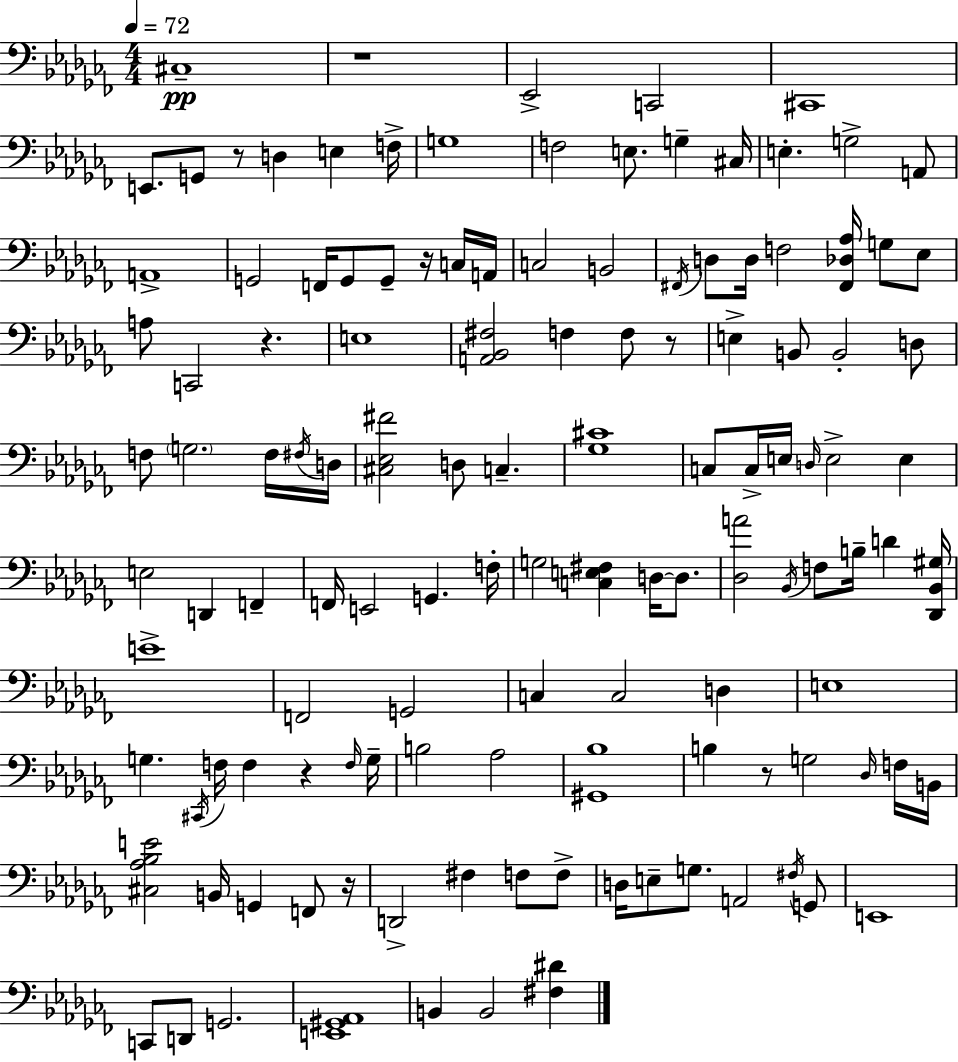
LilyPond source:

{
  \clef bass
  \numericTimeSignature
  \time 4/4
  \key aes \minor
  \tempo 4 = 72
  cis1--\pp | r1 | ees,2-> c,2 | cis,1 | \break e,8. g,8 r8 d4 e4 f16-> | g1 | f2 e8. g4-- cis16 | e4.-. g2-> a,8 | \break a,1-> | g,2 f,16 g,8 g,8-- r16 c16 a,16 | c2 b,2 | \acciaccatura { fis,16 } d8 d16 f2 <fis, des aes>16 g8 ees8 | \break a8 c,2 r4. | e1 | <a, bes, fis>2 f4 f8 r8 | e4-> b,8 b,2-. d8 | \break f8 \parenthesize g2. f16 \acciaccatura { fis16 } d16 | <cis ees fis'>2 d8 c4.-- | <ges cis'>1 | c8 c16-> e16 \grace { d16 } e2-> e4 | \break e2 d,4 f,4-- | f,16 e,2 g,4. f16-. | g2 <c e fis>4 d16~ d8. | <des a'>2 \acciaccatura { bes,16 } f8 b16-- d'4 <des, bes, gis>16 | \break e'1-> | f,2 g,2 | c4 c2 d4 | e1 | \break g4. \acciaccatura { cis,16 } f16 f4 r4 \grace { f16 } g16-- | b2 aes2 | <gis, bes>1 | b4 r8 g2 \grace { des16 } f16 b,16 | \break <cis aes bes e'>2 b,16 g,4 f,8 r16 | d,2-> fis4 f8 f8-> | d16 e8-- g8. a,2 \acciaccatura { fis16 } g,8 | e,1 | \break c,8 d,8 g,2. | <e, gis, aes,>1 | b,4 b,2 <fis dis'>4 | \bar "|."
}